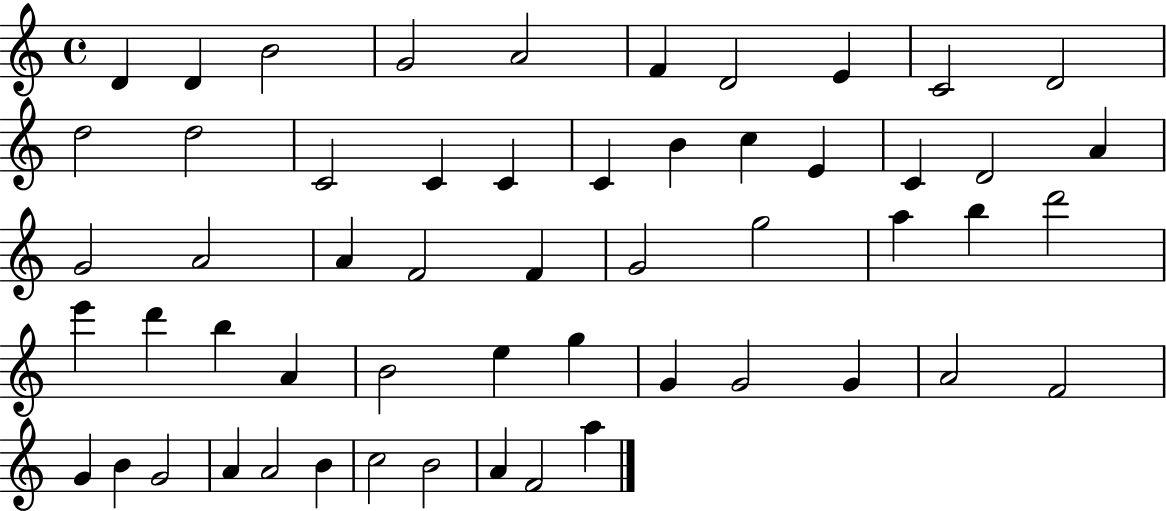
{
  \clef treble
  \time 4/4
  \defaultTimeSignature
  \key c \major
  d'4 d'4 b'2 | g'2 a'2 | f'4 d'2 e'4 | c'2 d'2 | \break d''2 d''2 | c'2 c'4 c'4 | c'4 b'4 c''4 e'4 | c'4 d'2 a'4 | \break g'2 a'2 | a'4 f'2 f'4 | g'2 g''2 | a''4 b''4 d'''2 | \break e'''4 d'''4 b''4 a'4 | b'2 e''4 g''4 | g'4 g'2 g'4 | a'2 f'2 | \break g'4 b'4 g'2 | a'4 a'2 b'4 | c''2 b'2 | a'4 f'2 a''4 | \break \bar "|."
}